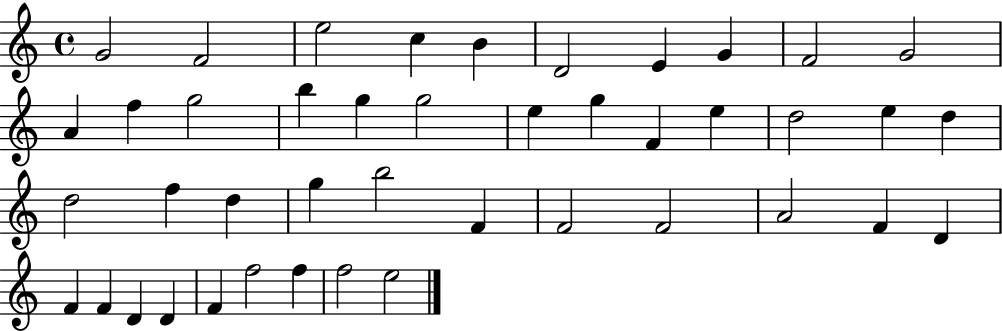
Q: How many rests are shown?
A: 0